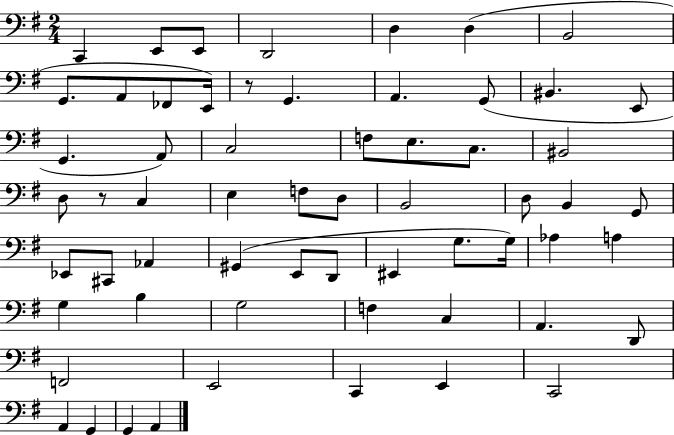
C2/q E2/e E2/e D2/h D3/q D3/q B2/h G2/e. A2/e Fb2/e E2/s R/e G2/q. A2/q. G2/e B#2/q. E2/e G2/q. A2/e C3/h F3/e E3/e. C3/e. B#2/h D3/e R/e C3/q E3/q F3/e D3/e B2/h D3/e B2/q G2/e Eb2/e C#2/e Ab2/q G#2/q E2/e D2/e E#2/q G3/e. G3/s Ab3/q A3/q G3/q B3/q G3/h F3/q C3/q A2/q. D2/e F2/h E2/h C2/q E2/q C2/h A2/q G2/q G2/q A2/q